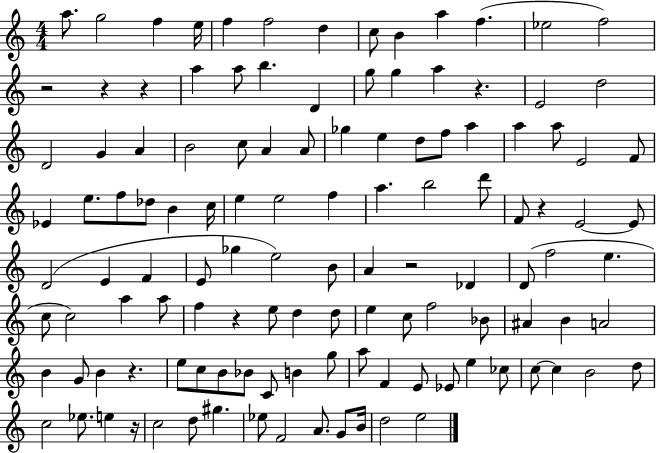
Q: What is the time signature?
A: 4/4